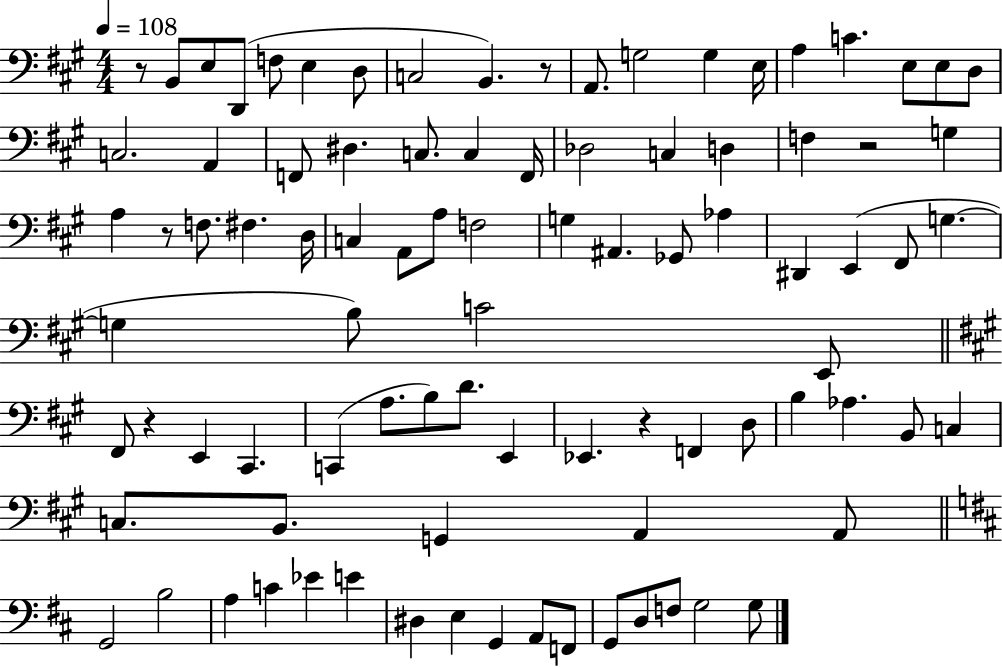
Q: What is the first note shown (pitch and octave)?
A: B2